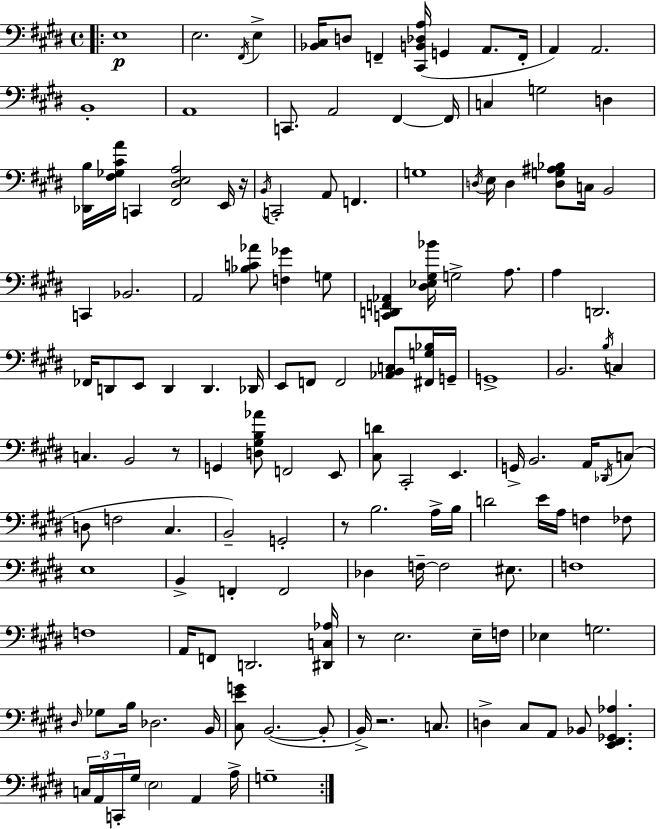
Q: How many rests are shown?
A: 5